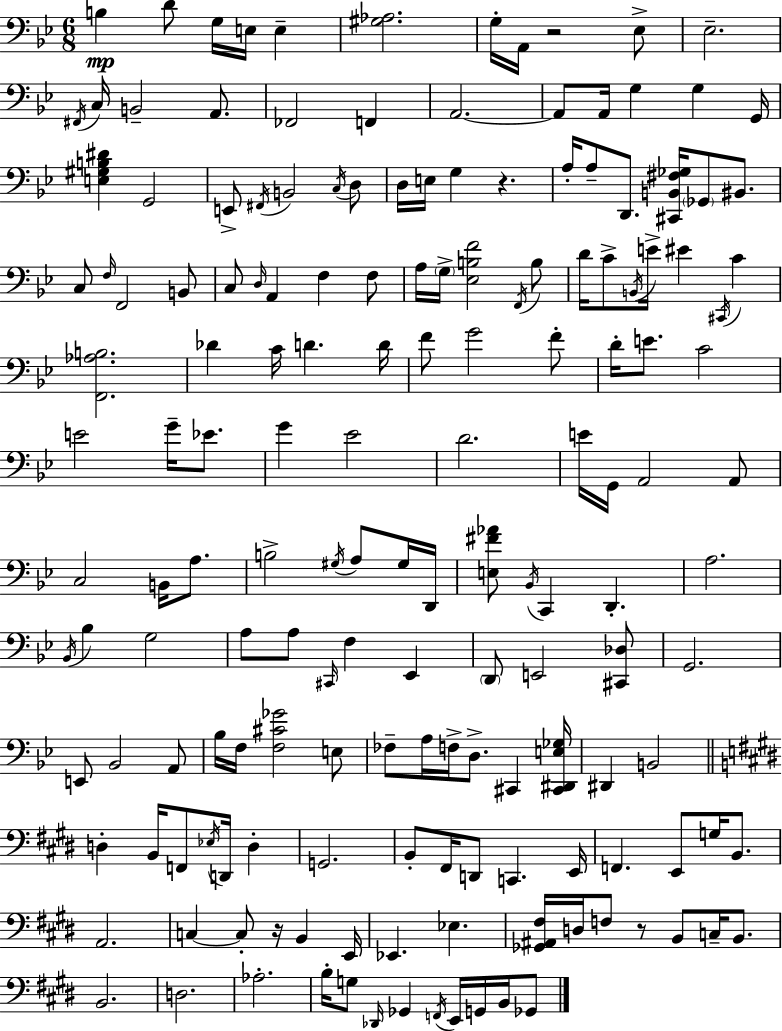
{
  \clef bass
  \numericTimeSignature
  \time 6/8
  \key g \minor
  b4\mp d'8 g16 e16 e4-- | <gis aes>2. | g16-. a,16 r2 ees8-> | ees2.-- | \break \acciaccatura { fis,16 } c16 b,2-- a,8. | fes,2 f,4 | a,2.~ | a,8 a,16 g4 g4 g,16 | \break <e gis b dis'>4 g,2 | e,8-> \acciaccatura { fis,16 } b,2 \acciaccatura { c16 } d8 | d16 e16 g4 r4. | a16-. a8-- d,8. <cis, b, fis ges>16 \parenthesize ges,8 bis,8. | \break c8 \grace { f16 } f,2 b,8 | c8 \grace { d16 } a,4 f4 f8 | a16 \parenthesize g16-> <ees b f'>2 \acciaccatura { f,16 } b8 | d'16 c'8-> \acciaccatura { b,16 } e'16-> eis'4 \acciaccatura { cis,16 } c'4 | \break <f, aes b>2. | des'4 c'16 d'4. d'16 | f'8 g'2 f'8-. | d'16-. e'8. c'2 | \break e'2 g'16-- ees'8. | g'4 ees'2 | d'2. | e'16 g,16 a,2 a,8 | \break c2 b,16 a8. | b2-> \acciaccatura { gis16 } a8 gis16 d,16 | <e fis' aes'>8 \acciaccatura { bes,16 } c,4 d,4.-. | a2. | \break \acciaccatura { bes,16 } bes4 g2 | a8 a8 \grace { cis,16 } f4 ees,4 | \parenthesize d,8 e,2 <cis, des>8 | g,2. | \break e,8 bes,2 a,8 | bes16 f16 <f cis' ges'>2 e8 | fes8-- a16 f16-> d8.-> cis,4 <cis, dis, e ges>16 | dis,4 b,2 | \break \bar "||" \break \key e \major d4-. b,16 f,8 \acciaccatura { ees16 } d,16 d4-. | g,2. | b,8-. fis,16 d,8 c,4. e,16 | f,4. e,8 g16 b,8. | \break a,2. | c4~ c8-. r16 b,4 e,16 | ees,4. ees4. | <ges, ais, fis>16 d16 f8 r8 b,8 c16-- b,8. | \break b,2. | d2. | aes2.-. | b16-. g8 \grace { des,16 } ges,4 \acciaccatura { f,16 } e,16 g,16 b,16 ges,8 | \break \bar "|."
}